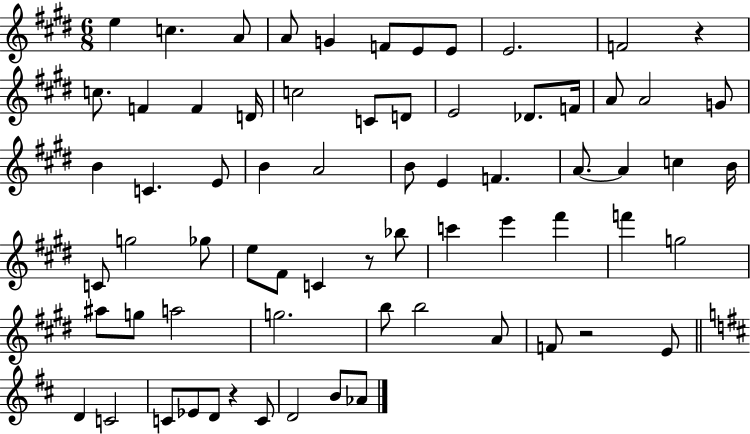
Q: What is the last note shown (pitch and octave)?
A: Ab4